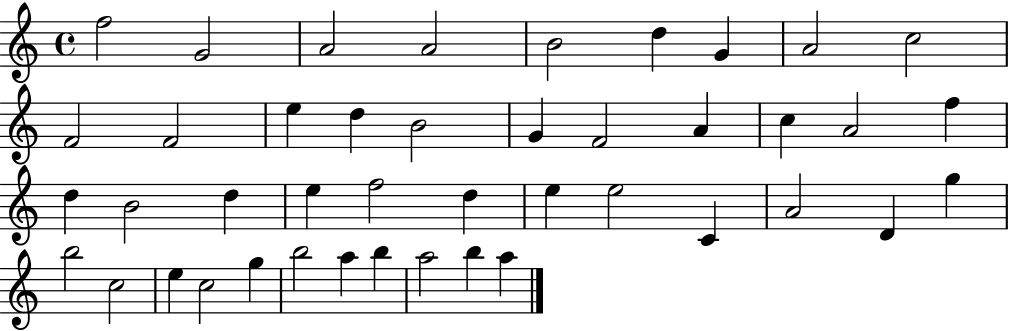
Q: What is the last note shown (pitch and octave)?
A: A5